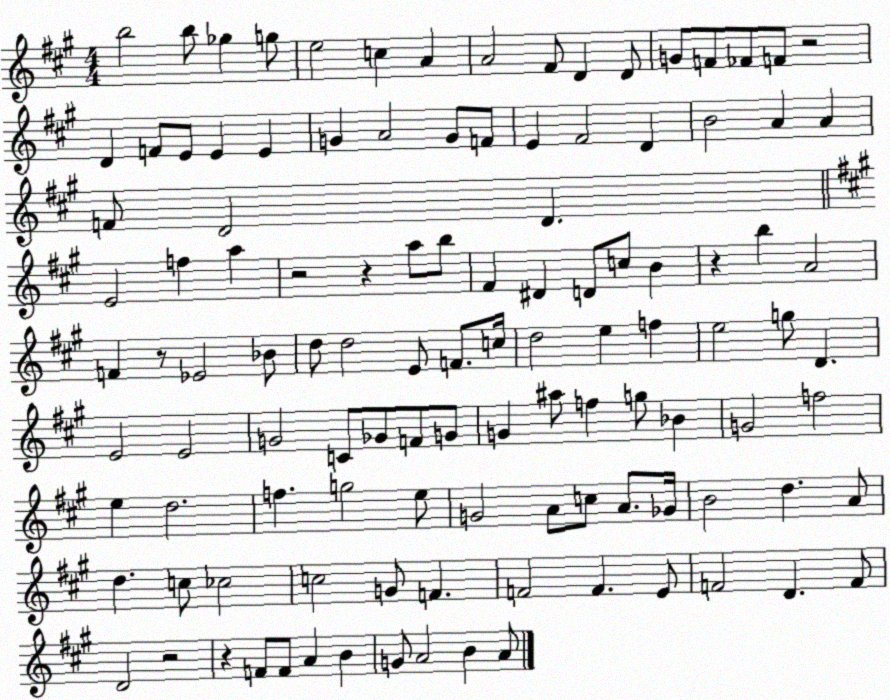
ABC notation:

X:1
T:
M:4/4
L:1/8
K:A
b4 b _g2 =g | e4 =c2 A2 | A4 F D2 D | =G =F _F =F z4 |
D2 =F E E2 E2 | =G2 A4 =G =F | E2 F4 D2 | B4 A2 A2 |
=F D4 D3 ||
K:A
E4 =f2 a2 | z4 z2 a b | F2 ^D2 =D =c B2 | z2 b2 A4 |
=F2 z _E4 _B | d d4 E =F3/2 =c/2 | d4 e2 =f2 | e4 =g D3 |
E4 E4 | =G4 =C _G =F =G | =G2 ^a =f2 =g _B2 | =G4 =f4 |
e2 d6 | =f3 =g4 e | =G4 A =c A3/2 _G/2 | B4 d3 A |
d3 =c _c4 | =c4 =G =F3 | =F4 =F3 E | =F4 D3 =F |
D4 z4 | z2 =F =F A2 B2 | =G A4 B2 A |]